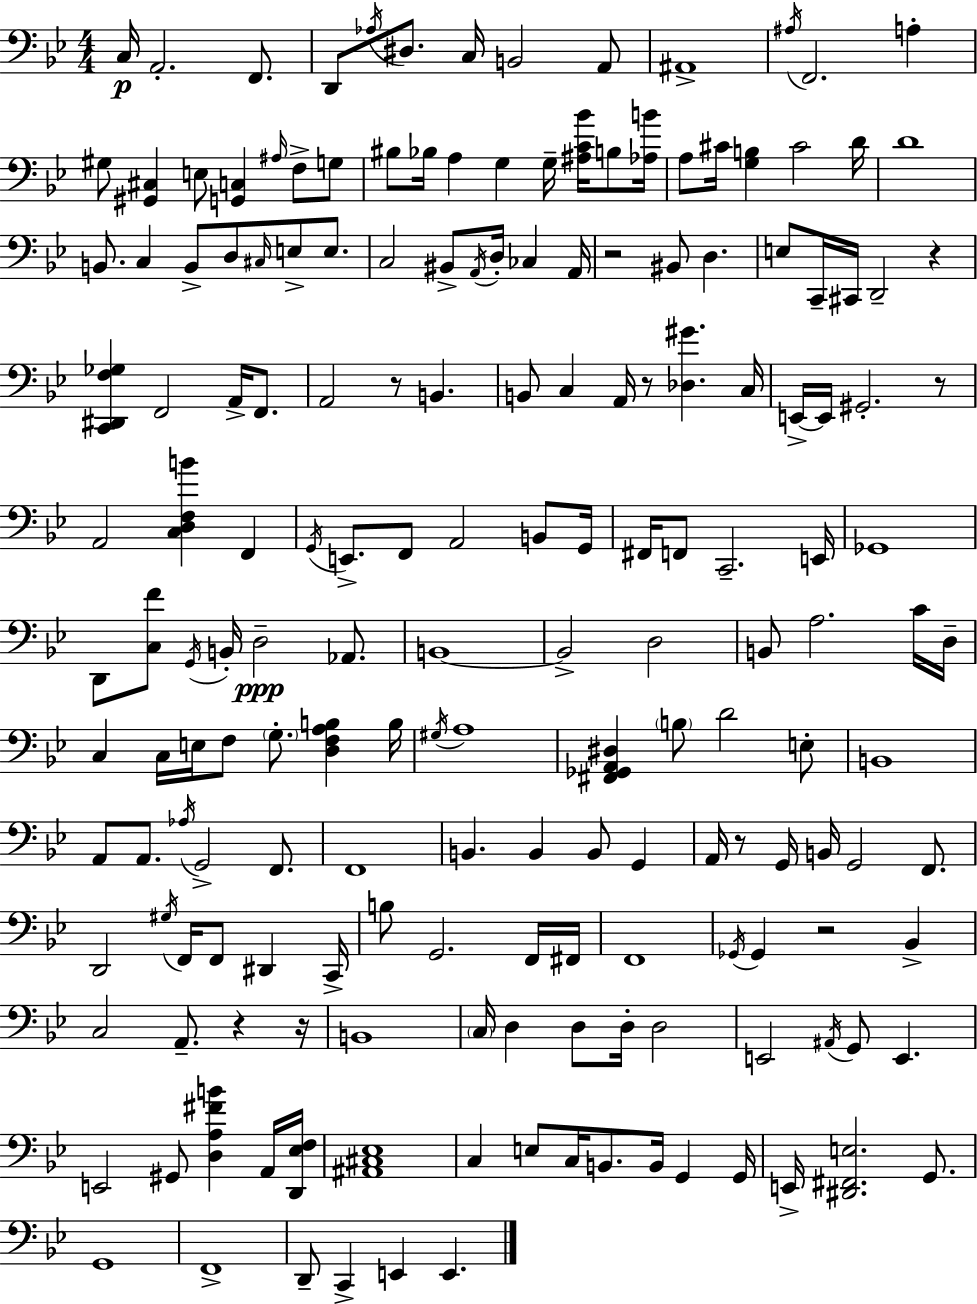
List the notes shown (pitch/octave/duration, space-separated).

C3/s A2/h. F2/e. D2/e {Ab3/s} D#3/e. C3/s B2/h A2/e A#2/w {A#3/s} F2/h. A3/q G#3/e [G#2,C#3]/q E3/e [G2,C3]/q {A#3/s} F3/e G3/e B#3/e Bb3/s A3/q G3/q G3/s [A#3,C4,Bb4]/s B3/e [Ab3,B4]/s A3/e C#4/s [G3,B3]/q C#4/h D4/s D4/w B2/e. C3/q B2/e D3/e {C#3/s} E3/e E3/e. C3/h B#2/e {A2/s} D3/s Cb3/q A2/s R/h B#2/e D3/q. E3/e C2/s C#2/s D2/h R/q [C2,D#2,F3,Gb3]/q F2/h A2/s F2/e. A2/h R/e B2/q. B2/e C3/q A2/s R/e [Db3,G#4]/q. C3/s E2/s E2/s G#2/h. R/e A2/h [C3,D3,F3,B4]/q F2/q {G2/s} E2/e. F2/e A2/h B2/e G2/s F#2/s F2/e C2/h. E2/s Gb2/w D2/e [C3,F4]/e {G2/s} B2/s D3/h Ab2/e. B2/w B2/h D3/h B2/e A3/h. C4/s D3/s C3/q C3/s E3/s F3/e G3/e. [D3,F3,A3,B3]/q B3/s {G#3/s} A3/w [F#2,Gb2,A2,D#3]/q B3/e D4/h E3/e B2/w A2/e A2/e. {Ab3/s} G2/h F2/e. F2/w B2/q. B2/q B2/e G2/q A2/s R/e G2/s B2/s G2/h F2/e. D2/h {G#3/s} F2/s F2/e D#2/q C2/s B3/e G2/h. F2/s F#2/s F2/w {Gb2/s} Gb2/q R/h Bb2/q C3/h A2/e. R/q R/s B2/w C3/s D3/q D3/e D3/s D3/h E2/h {A#2/s} G2/e E2/q. E2/h G#2/e [D3,A3,F#4,B4]/q A2/s [D2,Eb3,F3]/s [A#2,C#3,Eb3]/w C3/q E3/e C3/s B2/e. B2/s G2/q G2/s E2/s [D#2,F#2,E3]/h. G2/e. G2/w F2/w D2/e C2/q E2/q E2/q.